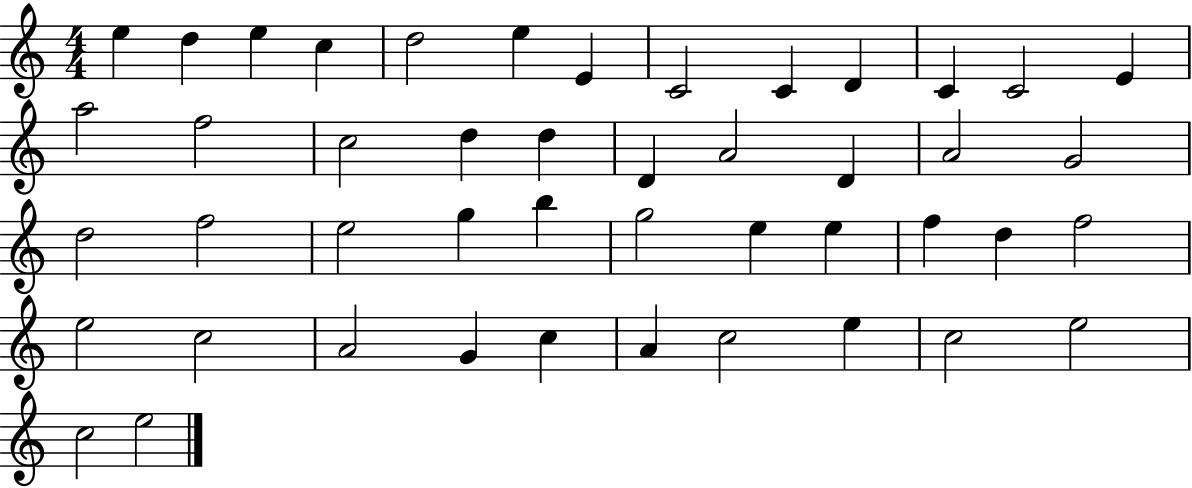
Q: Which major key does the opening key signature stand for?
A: C major